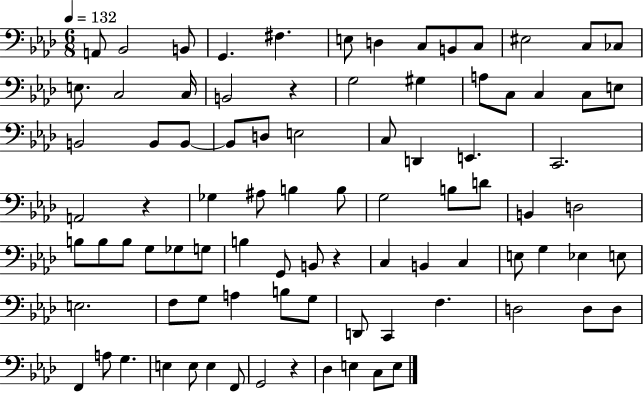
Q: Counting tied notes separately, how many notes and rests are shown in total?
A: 88